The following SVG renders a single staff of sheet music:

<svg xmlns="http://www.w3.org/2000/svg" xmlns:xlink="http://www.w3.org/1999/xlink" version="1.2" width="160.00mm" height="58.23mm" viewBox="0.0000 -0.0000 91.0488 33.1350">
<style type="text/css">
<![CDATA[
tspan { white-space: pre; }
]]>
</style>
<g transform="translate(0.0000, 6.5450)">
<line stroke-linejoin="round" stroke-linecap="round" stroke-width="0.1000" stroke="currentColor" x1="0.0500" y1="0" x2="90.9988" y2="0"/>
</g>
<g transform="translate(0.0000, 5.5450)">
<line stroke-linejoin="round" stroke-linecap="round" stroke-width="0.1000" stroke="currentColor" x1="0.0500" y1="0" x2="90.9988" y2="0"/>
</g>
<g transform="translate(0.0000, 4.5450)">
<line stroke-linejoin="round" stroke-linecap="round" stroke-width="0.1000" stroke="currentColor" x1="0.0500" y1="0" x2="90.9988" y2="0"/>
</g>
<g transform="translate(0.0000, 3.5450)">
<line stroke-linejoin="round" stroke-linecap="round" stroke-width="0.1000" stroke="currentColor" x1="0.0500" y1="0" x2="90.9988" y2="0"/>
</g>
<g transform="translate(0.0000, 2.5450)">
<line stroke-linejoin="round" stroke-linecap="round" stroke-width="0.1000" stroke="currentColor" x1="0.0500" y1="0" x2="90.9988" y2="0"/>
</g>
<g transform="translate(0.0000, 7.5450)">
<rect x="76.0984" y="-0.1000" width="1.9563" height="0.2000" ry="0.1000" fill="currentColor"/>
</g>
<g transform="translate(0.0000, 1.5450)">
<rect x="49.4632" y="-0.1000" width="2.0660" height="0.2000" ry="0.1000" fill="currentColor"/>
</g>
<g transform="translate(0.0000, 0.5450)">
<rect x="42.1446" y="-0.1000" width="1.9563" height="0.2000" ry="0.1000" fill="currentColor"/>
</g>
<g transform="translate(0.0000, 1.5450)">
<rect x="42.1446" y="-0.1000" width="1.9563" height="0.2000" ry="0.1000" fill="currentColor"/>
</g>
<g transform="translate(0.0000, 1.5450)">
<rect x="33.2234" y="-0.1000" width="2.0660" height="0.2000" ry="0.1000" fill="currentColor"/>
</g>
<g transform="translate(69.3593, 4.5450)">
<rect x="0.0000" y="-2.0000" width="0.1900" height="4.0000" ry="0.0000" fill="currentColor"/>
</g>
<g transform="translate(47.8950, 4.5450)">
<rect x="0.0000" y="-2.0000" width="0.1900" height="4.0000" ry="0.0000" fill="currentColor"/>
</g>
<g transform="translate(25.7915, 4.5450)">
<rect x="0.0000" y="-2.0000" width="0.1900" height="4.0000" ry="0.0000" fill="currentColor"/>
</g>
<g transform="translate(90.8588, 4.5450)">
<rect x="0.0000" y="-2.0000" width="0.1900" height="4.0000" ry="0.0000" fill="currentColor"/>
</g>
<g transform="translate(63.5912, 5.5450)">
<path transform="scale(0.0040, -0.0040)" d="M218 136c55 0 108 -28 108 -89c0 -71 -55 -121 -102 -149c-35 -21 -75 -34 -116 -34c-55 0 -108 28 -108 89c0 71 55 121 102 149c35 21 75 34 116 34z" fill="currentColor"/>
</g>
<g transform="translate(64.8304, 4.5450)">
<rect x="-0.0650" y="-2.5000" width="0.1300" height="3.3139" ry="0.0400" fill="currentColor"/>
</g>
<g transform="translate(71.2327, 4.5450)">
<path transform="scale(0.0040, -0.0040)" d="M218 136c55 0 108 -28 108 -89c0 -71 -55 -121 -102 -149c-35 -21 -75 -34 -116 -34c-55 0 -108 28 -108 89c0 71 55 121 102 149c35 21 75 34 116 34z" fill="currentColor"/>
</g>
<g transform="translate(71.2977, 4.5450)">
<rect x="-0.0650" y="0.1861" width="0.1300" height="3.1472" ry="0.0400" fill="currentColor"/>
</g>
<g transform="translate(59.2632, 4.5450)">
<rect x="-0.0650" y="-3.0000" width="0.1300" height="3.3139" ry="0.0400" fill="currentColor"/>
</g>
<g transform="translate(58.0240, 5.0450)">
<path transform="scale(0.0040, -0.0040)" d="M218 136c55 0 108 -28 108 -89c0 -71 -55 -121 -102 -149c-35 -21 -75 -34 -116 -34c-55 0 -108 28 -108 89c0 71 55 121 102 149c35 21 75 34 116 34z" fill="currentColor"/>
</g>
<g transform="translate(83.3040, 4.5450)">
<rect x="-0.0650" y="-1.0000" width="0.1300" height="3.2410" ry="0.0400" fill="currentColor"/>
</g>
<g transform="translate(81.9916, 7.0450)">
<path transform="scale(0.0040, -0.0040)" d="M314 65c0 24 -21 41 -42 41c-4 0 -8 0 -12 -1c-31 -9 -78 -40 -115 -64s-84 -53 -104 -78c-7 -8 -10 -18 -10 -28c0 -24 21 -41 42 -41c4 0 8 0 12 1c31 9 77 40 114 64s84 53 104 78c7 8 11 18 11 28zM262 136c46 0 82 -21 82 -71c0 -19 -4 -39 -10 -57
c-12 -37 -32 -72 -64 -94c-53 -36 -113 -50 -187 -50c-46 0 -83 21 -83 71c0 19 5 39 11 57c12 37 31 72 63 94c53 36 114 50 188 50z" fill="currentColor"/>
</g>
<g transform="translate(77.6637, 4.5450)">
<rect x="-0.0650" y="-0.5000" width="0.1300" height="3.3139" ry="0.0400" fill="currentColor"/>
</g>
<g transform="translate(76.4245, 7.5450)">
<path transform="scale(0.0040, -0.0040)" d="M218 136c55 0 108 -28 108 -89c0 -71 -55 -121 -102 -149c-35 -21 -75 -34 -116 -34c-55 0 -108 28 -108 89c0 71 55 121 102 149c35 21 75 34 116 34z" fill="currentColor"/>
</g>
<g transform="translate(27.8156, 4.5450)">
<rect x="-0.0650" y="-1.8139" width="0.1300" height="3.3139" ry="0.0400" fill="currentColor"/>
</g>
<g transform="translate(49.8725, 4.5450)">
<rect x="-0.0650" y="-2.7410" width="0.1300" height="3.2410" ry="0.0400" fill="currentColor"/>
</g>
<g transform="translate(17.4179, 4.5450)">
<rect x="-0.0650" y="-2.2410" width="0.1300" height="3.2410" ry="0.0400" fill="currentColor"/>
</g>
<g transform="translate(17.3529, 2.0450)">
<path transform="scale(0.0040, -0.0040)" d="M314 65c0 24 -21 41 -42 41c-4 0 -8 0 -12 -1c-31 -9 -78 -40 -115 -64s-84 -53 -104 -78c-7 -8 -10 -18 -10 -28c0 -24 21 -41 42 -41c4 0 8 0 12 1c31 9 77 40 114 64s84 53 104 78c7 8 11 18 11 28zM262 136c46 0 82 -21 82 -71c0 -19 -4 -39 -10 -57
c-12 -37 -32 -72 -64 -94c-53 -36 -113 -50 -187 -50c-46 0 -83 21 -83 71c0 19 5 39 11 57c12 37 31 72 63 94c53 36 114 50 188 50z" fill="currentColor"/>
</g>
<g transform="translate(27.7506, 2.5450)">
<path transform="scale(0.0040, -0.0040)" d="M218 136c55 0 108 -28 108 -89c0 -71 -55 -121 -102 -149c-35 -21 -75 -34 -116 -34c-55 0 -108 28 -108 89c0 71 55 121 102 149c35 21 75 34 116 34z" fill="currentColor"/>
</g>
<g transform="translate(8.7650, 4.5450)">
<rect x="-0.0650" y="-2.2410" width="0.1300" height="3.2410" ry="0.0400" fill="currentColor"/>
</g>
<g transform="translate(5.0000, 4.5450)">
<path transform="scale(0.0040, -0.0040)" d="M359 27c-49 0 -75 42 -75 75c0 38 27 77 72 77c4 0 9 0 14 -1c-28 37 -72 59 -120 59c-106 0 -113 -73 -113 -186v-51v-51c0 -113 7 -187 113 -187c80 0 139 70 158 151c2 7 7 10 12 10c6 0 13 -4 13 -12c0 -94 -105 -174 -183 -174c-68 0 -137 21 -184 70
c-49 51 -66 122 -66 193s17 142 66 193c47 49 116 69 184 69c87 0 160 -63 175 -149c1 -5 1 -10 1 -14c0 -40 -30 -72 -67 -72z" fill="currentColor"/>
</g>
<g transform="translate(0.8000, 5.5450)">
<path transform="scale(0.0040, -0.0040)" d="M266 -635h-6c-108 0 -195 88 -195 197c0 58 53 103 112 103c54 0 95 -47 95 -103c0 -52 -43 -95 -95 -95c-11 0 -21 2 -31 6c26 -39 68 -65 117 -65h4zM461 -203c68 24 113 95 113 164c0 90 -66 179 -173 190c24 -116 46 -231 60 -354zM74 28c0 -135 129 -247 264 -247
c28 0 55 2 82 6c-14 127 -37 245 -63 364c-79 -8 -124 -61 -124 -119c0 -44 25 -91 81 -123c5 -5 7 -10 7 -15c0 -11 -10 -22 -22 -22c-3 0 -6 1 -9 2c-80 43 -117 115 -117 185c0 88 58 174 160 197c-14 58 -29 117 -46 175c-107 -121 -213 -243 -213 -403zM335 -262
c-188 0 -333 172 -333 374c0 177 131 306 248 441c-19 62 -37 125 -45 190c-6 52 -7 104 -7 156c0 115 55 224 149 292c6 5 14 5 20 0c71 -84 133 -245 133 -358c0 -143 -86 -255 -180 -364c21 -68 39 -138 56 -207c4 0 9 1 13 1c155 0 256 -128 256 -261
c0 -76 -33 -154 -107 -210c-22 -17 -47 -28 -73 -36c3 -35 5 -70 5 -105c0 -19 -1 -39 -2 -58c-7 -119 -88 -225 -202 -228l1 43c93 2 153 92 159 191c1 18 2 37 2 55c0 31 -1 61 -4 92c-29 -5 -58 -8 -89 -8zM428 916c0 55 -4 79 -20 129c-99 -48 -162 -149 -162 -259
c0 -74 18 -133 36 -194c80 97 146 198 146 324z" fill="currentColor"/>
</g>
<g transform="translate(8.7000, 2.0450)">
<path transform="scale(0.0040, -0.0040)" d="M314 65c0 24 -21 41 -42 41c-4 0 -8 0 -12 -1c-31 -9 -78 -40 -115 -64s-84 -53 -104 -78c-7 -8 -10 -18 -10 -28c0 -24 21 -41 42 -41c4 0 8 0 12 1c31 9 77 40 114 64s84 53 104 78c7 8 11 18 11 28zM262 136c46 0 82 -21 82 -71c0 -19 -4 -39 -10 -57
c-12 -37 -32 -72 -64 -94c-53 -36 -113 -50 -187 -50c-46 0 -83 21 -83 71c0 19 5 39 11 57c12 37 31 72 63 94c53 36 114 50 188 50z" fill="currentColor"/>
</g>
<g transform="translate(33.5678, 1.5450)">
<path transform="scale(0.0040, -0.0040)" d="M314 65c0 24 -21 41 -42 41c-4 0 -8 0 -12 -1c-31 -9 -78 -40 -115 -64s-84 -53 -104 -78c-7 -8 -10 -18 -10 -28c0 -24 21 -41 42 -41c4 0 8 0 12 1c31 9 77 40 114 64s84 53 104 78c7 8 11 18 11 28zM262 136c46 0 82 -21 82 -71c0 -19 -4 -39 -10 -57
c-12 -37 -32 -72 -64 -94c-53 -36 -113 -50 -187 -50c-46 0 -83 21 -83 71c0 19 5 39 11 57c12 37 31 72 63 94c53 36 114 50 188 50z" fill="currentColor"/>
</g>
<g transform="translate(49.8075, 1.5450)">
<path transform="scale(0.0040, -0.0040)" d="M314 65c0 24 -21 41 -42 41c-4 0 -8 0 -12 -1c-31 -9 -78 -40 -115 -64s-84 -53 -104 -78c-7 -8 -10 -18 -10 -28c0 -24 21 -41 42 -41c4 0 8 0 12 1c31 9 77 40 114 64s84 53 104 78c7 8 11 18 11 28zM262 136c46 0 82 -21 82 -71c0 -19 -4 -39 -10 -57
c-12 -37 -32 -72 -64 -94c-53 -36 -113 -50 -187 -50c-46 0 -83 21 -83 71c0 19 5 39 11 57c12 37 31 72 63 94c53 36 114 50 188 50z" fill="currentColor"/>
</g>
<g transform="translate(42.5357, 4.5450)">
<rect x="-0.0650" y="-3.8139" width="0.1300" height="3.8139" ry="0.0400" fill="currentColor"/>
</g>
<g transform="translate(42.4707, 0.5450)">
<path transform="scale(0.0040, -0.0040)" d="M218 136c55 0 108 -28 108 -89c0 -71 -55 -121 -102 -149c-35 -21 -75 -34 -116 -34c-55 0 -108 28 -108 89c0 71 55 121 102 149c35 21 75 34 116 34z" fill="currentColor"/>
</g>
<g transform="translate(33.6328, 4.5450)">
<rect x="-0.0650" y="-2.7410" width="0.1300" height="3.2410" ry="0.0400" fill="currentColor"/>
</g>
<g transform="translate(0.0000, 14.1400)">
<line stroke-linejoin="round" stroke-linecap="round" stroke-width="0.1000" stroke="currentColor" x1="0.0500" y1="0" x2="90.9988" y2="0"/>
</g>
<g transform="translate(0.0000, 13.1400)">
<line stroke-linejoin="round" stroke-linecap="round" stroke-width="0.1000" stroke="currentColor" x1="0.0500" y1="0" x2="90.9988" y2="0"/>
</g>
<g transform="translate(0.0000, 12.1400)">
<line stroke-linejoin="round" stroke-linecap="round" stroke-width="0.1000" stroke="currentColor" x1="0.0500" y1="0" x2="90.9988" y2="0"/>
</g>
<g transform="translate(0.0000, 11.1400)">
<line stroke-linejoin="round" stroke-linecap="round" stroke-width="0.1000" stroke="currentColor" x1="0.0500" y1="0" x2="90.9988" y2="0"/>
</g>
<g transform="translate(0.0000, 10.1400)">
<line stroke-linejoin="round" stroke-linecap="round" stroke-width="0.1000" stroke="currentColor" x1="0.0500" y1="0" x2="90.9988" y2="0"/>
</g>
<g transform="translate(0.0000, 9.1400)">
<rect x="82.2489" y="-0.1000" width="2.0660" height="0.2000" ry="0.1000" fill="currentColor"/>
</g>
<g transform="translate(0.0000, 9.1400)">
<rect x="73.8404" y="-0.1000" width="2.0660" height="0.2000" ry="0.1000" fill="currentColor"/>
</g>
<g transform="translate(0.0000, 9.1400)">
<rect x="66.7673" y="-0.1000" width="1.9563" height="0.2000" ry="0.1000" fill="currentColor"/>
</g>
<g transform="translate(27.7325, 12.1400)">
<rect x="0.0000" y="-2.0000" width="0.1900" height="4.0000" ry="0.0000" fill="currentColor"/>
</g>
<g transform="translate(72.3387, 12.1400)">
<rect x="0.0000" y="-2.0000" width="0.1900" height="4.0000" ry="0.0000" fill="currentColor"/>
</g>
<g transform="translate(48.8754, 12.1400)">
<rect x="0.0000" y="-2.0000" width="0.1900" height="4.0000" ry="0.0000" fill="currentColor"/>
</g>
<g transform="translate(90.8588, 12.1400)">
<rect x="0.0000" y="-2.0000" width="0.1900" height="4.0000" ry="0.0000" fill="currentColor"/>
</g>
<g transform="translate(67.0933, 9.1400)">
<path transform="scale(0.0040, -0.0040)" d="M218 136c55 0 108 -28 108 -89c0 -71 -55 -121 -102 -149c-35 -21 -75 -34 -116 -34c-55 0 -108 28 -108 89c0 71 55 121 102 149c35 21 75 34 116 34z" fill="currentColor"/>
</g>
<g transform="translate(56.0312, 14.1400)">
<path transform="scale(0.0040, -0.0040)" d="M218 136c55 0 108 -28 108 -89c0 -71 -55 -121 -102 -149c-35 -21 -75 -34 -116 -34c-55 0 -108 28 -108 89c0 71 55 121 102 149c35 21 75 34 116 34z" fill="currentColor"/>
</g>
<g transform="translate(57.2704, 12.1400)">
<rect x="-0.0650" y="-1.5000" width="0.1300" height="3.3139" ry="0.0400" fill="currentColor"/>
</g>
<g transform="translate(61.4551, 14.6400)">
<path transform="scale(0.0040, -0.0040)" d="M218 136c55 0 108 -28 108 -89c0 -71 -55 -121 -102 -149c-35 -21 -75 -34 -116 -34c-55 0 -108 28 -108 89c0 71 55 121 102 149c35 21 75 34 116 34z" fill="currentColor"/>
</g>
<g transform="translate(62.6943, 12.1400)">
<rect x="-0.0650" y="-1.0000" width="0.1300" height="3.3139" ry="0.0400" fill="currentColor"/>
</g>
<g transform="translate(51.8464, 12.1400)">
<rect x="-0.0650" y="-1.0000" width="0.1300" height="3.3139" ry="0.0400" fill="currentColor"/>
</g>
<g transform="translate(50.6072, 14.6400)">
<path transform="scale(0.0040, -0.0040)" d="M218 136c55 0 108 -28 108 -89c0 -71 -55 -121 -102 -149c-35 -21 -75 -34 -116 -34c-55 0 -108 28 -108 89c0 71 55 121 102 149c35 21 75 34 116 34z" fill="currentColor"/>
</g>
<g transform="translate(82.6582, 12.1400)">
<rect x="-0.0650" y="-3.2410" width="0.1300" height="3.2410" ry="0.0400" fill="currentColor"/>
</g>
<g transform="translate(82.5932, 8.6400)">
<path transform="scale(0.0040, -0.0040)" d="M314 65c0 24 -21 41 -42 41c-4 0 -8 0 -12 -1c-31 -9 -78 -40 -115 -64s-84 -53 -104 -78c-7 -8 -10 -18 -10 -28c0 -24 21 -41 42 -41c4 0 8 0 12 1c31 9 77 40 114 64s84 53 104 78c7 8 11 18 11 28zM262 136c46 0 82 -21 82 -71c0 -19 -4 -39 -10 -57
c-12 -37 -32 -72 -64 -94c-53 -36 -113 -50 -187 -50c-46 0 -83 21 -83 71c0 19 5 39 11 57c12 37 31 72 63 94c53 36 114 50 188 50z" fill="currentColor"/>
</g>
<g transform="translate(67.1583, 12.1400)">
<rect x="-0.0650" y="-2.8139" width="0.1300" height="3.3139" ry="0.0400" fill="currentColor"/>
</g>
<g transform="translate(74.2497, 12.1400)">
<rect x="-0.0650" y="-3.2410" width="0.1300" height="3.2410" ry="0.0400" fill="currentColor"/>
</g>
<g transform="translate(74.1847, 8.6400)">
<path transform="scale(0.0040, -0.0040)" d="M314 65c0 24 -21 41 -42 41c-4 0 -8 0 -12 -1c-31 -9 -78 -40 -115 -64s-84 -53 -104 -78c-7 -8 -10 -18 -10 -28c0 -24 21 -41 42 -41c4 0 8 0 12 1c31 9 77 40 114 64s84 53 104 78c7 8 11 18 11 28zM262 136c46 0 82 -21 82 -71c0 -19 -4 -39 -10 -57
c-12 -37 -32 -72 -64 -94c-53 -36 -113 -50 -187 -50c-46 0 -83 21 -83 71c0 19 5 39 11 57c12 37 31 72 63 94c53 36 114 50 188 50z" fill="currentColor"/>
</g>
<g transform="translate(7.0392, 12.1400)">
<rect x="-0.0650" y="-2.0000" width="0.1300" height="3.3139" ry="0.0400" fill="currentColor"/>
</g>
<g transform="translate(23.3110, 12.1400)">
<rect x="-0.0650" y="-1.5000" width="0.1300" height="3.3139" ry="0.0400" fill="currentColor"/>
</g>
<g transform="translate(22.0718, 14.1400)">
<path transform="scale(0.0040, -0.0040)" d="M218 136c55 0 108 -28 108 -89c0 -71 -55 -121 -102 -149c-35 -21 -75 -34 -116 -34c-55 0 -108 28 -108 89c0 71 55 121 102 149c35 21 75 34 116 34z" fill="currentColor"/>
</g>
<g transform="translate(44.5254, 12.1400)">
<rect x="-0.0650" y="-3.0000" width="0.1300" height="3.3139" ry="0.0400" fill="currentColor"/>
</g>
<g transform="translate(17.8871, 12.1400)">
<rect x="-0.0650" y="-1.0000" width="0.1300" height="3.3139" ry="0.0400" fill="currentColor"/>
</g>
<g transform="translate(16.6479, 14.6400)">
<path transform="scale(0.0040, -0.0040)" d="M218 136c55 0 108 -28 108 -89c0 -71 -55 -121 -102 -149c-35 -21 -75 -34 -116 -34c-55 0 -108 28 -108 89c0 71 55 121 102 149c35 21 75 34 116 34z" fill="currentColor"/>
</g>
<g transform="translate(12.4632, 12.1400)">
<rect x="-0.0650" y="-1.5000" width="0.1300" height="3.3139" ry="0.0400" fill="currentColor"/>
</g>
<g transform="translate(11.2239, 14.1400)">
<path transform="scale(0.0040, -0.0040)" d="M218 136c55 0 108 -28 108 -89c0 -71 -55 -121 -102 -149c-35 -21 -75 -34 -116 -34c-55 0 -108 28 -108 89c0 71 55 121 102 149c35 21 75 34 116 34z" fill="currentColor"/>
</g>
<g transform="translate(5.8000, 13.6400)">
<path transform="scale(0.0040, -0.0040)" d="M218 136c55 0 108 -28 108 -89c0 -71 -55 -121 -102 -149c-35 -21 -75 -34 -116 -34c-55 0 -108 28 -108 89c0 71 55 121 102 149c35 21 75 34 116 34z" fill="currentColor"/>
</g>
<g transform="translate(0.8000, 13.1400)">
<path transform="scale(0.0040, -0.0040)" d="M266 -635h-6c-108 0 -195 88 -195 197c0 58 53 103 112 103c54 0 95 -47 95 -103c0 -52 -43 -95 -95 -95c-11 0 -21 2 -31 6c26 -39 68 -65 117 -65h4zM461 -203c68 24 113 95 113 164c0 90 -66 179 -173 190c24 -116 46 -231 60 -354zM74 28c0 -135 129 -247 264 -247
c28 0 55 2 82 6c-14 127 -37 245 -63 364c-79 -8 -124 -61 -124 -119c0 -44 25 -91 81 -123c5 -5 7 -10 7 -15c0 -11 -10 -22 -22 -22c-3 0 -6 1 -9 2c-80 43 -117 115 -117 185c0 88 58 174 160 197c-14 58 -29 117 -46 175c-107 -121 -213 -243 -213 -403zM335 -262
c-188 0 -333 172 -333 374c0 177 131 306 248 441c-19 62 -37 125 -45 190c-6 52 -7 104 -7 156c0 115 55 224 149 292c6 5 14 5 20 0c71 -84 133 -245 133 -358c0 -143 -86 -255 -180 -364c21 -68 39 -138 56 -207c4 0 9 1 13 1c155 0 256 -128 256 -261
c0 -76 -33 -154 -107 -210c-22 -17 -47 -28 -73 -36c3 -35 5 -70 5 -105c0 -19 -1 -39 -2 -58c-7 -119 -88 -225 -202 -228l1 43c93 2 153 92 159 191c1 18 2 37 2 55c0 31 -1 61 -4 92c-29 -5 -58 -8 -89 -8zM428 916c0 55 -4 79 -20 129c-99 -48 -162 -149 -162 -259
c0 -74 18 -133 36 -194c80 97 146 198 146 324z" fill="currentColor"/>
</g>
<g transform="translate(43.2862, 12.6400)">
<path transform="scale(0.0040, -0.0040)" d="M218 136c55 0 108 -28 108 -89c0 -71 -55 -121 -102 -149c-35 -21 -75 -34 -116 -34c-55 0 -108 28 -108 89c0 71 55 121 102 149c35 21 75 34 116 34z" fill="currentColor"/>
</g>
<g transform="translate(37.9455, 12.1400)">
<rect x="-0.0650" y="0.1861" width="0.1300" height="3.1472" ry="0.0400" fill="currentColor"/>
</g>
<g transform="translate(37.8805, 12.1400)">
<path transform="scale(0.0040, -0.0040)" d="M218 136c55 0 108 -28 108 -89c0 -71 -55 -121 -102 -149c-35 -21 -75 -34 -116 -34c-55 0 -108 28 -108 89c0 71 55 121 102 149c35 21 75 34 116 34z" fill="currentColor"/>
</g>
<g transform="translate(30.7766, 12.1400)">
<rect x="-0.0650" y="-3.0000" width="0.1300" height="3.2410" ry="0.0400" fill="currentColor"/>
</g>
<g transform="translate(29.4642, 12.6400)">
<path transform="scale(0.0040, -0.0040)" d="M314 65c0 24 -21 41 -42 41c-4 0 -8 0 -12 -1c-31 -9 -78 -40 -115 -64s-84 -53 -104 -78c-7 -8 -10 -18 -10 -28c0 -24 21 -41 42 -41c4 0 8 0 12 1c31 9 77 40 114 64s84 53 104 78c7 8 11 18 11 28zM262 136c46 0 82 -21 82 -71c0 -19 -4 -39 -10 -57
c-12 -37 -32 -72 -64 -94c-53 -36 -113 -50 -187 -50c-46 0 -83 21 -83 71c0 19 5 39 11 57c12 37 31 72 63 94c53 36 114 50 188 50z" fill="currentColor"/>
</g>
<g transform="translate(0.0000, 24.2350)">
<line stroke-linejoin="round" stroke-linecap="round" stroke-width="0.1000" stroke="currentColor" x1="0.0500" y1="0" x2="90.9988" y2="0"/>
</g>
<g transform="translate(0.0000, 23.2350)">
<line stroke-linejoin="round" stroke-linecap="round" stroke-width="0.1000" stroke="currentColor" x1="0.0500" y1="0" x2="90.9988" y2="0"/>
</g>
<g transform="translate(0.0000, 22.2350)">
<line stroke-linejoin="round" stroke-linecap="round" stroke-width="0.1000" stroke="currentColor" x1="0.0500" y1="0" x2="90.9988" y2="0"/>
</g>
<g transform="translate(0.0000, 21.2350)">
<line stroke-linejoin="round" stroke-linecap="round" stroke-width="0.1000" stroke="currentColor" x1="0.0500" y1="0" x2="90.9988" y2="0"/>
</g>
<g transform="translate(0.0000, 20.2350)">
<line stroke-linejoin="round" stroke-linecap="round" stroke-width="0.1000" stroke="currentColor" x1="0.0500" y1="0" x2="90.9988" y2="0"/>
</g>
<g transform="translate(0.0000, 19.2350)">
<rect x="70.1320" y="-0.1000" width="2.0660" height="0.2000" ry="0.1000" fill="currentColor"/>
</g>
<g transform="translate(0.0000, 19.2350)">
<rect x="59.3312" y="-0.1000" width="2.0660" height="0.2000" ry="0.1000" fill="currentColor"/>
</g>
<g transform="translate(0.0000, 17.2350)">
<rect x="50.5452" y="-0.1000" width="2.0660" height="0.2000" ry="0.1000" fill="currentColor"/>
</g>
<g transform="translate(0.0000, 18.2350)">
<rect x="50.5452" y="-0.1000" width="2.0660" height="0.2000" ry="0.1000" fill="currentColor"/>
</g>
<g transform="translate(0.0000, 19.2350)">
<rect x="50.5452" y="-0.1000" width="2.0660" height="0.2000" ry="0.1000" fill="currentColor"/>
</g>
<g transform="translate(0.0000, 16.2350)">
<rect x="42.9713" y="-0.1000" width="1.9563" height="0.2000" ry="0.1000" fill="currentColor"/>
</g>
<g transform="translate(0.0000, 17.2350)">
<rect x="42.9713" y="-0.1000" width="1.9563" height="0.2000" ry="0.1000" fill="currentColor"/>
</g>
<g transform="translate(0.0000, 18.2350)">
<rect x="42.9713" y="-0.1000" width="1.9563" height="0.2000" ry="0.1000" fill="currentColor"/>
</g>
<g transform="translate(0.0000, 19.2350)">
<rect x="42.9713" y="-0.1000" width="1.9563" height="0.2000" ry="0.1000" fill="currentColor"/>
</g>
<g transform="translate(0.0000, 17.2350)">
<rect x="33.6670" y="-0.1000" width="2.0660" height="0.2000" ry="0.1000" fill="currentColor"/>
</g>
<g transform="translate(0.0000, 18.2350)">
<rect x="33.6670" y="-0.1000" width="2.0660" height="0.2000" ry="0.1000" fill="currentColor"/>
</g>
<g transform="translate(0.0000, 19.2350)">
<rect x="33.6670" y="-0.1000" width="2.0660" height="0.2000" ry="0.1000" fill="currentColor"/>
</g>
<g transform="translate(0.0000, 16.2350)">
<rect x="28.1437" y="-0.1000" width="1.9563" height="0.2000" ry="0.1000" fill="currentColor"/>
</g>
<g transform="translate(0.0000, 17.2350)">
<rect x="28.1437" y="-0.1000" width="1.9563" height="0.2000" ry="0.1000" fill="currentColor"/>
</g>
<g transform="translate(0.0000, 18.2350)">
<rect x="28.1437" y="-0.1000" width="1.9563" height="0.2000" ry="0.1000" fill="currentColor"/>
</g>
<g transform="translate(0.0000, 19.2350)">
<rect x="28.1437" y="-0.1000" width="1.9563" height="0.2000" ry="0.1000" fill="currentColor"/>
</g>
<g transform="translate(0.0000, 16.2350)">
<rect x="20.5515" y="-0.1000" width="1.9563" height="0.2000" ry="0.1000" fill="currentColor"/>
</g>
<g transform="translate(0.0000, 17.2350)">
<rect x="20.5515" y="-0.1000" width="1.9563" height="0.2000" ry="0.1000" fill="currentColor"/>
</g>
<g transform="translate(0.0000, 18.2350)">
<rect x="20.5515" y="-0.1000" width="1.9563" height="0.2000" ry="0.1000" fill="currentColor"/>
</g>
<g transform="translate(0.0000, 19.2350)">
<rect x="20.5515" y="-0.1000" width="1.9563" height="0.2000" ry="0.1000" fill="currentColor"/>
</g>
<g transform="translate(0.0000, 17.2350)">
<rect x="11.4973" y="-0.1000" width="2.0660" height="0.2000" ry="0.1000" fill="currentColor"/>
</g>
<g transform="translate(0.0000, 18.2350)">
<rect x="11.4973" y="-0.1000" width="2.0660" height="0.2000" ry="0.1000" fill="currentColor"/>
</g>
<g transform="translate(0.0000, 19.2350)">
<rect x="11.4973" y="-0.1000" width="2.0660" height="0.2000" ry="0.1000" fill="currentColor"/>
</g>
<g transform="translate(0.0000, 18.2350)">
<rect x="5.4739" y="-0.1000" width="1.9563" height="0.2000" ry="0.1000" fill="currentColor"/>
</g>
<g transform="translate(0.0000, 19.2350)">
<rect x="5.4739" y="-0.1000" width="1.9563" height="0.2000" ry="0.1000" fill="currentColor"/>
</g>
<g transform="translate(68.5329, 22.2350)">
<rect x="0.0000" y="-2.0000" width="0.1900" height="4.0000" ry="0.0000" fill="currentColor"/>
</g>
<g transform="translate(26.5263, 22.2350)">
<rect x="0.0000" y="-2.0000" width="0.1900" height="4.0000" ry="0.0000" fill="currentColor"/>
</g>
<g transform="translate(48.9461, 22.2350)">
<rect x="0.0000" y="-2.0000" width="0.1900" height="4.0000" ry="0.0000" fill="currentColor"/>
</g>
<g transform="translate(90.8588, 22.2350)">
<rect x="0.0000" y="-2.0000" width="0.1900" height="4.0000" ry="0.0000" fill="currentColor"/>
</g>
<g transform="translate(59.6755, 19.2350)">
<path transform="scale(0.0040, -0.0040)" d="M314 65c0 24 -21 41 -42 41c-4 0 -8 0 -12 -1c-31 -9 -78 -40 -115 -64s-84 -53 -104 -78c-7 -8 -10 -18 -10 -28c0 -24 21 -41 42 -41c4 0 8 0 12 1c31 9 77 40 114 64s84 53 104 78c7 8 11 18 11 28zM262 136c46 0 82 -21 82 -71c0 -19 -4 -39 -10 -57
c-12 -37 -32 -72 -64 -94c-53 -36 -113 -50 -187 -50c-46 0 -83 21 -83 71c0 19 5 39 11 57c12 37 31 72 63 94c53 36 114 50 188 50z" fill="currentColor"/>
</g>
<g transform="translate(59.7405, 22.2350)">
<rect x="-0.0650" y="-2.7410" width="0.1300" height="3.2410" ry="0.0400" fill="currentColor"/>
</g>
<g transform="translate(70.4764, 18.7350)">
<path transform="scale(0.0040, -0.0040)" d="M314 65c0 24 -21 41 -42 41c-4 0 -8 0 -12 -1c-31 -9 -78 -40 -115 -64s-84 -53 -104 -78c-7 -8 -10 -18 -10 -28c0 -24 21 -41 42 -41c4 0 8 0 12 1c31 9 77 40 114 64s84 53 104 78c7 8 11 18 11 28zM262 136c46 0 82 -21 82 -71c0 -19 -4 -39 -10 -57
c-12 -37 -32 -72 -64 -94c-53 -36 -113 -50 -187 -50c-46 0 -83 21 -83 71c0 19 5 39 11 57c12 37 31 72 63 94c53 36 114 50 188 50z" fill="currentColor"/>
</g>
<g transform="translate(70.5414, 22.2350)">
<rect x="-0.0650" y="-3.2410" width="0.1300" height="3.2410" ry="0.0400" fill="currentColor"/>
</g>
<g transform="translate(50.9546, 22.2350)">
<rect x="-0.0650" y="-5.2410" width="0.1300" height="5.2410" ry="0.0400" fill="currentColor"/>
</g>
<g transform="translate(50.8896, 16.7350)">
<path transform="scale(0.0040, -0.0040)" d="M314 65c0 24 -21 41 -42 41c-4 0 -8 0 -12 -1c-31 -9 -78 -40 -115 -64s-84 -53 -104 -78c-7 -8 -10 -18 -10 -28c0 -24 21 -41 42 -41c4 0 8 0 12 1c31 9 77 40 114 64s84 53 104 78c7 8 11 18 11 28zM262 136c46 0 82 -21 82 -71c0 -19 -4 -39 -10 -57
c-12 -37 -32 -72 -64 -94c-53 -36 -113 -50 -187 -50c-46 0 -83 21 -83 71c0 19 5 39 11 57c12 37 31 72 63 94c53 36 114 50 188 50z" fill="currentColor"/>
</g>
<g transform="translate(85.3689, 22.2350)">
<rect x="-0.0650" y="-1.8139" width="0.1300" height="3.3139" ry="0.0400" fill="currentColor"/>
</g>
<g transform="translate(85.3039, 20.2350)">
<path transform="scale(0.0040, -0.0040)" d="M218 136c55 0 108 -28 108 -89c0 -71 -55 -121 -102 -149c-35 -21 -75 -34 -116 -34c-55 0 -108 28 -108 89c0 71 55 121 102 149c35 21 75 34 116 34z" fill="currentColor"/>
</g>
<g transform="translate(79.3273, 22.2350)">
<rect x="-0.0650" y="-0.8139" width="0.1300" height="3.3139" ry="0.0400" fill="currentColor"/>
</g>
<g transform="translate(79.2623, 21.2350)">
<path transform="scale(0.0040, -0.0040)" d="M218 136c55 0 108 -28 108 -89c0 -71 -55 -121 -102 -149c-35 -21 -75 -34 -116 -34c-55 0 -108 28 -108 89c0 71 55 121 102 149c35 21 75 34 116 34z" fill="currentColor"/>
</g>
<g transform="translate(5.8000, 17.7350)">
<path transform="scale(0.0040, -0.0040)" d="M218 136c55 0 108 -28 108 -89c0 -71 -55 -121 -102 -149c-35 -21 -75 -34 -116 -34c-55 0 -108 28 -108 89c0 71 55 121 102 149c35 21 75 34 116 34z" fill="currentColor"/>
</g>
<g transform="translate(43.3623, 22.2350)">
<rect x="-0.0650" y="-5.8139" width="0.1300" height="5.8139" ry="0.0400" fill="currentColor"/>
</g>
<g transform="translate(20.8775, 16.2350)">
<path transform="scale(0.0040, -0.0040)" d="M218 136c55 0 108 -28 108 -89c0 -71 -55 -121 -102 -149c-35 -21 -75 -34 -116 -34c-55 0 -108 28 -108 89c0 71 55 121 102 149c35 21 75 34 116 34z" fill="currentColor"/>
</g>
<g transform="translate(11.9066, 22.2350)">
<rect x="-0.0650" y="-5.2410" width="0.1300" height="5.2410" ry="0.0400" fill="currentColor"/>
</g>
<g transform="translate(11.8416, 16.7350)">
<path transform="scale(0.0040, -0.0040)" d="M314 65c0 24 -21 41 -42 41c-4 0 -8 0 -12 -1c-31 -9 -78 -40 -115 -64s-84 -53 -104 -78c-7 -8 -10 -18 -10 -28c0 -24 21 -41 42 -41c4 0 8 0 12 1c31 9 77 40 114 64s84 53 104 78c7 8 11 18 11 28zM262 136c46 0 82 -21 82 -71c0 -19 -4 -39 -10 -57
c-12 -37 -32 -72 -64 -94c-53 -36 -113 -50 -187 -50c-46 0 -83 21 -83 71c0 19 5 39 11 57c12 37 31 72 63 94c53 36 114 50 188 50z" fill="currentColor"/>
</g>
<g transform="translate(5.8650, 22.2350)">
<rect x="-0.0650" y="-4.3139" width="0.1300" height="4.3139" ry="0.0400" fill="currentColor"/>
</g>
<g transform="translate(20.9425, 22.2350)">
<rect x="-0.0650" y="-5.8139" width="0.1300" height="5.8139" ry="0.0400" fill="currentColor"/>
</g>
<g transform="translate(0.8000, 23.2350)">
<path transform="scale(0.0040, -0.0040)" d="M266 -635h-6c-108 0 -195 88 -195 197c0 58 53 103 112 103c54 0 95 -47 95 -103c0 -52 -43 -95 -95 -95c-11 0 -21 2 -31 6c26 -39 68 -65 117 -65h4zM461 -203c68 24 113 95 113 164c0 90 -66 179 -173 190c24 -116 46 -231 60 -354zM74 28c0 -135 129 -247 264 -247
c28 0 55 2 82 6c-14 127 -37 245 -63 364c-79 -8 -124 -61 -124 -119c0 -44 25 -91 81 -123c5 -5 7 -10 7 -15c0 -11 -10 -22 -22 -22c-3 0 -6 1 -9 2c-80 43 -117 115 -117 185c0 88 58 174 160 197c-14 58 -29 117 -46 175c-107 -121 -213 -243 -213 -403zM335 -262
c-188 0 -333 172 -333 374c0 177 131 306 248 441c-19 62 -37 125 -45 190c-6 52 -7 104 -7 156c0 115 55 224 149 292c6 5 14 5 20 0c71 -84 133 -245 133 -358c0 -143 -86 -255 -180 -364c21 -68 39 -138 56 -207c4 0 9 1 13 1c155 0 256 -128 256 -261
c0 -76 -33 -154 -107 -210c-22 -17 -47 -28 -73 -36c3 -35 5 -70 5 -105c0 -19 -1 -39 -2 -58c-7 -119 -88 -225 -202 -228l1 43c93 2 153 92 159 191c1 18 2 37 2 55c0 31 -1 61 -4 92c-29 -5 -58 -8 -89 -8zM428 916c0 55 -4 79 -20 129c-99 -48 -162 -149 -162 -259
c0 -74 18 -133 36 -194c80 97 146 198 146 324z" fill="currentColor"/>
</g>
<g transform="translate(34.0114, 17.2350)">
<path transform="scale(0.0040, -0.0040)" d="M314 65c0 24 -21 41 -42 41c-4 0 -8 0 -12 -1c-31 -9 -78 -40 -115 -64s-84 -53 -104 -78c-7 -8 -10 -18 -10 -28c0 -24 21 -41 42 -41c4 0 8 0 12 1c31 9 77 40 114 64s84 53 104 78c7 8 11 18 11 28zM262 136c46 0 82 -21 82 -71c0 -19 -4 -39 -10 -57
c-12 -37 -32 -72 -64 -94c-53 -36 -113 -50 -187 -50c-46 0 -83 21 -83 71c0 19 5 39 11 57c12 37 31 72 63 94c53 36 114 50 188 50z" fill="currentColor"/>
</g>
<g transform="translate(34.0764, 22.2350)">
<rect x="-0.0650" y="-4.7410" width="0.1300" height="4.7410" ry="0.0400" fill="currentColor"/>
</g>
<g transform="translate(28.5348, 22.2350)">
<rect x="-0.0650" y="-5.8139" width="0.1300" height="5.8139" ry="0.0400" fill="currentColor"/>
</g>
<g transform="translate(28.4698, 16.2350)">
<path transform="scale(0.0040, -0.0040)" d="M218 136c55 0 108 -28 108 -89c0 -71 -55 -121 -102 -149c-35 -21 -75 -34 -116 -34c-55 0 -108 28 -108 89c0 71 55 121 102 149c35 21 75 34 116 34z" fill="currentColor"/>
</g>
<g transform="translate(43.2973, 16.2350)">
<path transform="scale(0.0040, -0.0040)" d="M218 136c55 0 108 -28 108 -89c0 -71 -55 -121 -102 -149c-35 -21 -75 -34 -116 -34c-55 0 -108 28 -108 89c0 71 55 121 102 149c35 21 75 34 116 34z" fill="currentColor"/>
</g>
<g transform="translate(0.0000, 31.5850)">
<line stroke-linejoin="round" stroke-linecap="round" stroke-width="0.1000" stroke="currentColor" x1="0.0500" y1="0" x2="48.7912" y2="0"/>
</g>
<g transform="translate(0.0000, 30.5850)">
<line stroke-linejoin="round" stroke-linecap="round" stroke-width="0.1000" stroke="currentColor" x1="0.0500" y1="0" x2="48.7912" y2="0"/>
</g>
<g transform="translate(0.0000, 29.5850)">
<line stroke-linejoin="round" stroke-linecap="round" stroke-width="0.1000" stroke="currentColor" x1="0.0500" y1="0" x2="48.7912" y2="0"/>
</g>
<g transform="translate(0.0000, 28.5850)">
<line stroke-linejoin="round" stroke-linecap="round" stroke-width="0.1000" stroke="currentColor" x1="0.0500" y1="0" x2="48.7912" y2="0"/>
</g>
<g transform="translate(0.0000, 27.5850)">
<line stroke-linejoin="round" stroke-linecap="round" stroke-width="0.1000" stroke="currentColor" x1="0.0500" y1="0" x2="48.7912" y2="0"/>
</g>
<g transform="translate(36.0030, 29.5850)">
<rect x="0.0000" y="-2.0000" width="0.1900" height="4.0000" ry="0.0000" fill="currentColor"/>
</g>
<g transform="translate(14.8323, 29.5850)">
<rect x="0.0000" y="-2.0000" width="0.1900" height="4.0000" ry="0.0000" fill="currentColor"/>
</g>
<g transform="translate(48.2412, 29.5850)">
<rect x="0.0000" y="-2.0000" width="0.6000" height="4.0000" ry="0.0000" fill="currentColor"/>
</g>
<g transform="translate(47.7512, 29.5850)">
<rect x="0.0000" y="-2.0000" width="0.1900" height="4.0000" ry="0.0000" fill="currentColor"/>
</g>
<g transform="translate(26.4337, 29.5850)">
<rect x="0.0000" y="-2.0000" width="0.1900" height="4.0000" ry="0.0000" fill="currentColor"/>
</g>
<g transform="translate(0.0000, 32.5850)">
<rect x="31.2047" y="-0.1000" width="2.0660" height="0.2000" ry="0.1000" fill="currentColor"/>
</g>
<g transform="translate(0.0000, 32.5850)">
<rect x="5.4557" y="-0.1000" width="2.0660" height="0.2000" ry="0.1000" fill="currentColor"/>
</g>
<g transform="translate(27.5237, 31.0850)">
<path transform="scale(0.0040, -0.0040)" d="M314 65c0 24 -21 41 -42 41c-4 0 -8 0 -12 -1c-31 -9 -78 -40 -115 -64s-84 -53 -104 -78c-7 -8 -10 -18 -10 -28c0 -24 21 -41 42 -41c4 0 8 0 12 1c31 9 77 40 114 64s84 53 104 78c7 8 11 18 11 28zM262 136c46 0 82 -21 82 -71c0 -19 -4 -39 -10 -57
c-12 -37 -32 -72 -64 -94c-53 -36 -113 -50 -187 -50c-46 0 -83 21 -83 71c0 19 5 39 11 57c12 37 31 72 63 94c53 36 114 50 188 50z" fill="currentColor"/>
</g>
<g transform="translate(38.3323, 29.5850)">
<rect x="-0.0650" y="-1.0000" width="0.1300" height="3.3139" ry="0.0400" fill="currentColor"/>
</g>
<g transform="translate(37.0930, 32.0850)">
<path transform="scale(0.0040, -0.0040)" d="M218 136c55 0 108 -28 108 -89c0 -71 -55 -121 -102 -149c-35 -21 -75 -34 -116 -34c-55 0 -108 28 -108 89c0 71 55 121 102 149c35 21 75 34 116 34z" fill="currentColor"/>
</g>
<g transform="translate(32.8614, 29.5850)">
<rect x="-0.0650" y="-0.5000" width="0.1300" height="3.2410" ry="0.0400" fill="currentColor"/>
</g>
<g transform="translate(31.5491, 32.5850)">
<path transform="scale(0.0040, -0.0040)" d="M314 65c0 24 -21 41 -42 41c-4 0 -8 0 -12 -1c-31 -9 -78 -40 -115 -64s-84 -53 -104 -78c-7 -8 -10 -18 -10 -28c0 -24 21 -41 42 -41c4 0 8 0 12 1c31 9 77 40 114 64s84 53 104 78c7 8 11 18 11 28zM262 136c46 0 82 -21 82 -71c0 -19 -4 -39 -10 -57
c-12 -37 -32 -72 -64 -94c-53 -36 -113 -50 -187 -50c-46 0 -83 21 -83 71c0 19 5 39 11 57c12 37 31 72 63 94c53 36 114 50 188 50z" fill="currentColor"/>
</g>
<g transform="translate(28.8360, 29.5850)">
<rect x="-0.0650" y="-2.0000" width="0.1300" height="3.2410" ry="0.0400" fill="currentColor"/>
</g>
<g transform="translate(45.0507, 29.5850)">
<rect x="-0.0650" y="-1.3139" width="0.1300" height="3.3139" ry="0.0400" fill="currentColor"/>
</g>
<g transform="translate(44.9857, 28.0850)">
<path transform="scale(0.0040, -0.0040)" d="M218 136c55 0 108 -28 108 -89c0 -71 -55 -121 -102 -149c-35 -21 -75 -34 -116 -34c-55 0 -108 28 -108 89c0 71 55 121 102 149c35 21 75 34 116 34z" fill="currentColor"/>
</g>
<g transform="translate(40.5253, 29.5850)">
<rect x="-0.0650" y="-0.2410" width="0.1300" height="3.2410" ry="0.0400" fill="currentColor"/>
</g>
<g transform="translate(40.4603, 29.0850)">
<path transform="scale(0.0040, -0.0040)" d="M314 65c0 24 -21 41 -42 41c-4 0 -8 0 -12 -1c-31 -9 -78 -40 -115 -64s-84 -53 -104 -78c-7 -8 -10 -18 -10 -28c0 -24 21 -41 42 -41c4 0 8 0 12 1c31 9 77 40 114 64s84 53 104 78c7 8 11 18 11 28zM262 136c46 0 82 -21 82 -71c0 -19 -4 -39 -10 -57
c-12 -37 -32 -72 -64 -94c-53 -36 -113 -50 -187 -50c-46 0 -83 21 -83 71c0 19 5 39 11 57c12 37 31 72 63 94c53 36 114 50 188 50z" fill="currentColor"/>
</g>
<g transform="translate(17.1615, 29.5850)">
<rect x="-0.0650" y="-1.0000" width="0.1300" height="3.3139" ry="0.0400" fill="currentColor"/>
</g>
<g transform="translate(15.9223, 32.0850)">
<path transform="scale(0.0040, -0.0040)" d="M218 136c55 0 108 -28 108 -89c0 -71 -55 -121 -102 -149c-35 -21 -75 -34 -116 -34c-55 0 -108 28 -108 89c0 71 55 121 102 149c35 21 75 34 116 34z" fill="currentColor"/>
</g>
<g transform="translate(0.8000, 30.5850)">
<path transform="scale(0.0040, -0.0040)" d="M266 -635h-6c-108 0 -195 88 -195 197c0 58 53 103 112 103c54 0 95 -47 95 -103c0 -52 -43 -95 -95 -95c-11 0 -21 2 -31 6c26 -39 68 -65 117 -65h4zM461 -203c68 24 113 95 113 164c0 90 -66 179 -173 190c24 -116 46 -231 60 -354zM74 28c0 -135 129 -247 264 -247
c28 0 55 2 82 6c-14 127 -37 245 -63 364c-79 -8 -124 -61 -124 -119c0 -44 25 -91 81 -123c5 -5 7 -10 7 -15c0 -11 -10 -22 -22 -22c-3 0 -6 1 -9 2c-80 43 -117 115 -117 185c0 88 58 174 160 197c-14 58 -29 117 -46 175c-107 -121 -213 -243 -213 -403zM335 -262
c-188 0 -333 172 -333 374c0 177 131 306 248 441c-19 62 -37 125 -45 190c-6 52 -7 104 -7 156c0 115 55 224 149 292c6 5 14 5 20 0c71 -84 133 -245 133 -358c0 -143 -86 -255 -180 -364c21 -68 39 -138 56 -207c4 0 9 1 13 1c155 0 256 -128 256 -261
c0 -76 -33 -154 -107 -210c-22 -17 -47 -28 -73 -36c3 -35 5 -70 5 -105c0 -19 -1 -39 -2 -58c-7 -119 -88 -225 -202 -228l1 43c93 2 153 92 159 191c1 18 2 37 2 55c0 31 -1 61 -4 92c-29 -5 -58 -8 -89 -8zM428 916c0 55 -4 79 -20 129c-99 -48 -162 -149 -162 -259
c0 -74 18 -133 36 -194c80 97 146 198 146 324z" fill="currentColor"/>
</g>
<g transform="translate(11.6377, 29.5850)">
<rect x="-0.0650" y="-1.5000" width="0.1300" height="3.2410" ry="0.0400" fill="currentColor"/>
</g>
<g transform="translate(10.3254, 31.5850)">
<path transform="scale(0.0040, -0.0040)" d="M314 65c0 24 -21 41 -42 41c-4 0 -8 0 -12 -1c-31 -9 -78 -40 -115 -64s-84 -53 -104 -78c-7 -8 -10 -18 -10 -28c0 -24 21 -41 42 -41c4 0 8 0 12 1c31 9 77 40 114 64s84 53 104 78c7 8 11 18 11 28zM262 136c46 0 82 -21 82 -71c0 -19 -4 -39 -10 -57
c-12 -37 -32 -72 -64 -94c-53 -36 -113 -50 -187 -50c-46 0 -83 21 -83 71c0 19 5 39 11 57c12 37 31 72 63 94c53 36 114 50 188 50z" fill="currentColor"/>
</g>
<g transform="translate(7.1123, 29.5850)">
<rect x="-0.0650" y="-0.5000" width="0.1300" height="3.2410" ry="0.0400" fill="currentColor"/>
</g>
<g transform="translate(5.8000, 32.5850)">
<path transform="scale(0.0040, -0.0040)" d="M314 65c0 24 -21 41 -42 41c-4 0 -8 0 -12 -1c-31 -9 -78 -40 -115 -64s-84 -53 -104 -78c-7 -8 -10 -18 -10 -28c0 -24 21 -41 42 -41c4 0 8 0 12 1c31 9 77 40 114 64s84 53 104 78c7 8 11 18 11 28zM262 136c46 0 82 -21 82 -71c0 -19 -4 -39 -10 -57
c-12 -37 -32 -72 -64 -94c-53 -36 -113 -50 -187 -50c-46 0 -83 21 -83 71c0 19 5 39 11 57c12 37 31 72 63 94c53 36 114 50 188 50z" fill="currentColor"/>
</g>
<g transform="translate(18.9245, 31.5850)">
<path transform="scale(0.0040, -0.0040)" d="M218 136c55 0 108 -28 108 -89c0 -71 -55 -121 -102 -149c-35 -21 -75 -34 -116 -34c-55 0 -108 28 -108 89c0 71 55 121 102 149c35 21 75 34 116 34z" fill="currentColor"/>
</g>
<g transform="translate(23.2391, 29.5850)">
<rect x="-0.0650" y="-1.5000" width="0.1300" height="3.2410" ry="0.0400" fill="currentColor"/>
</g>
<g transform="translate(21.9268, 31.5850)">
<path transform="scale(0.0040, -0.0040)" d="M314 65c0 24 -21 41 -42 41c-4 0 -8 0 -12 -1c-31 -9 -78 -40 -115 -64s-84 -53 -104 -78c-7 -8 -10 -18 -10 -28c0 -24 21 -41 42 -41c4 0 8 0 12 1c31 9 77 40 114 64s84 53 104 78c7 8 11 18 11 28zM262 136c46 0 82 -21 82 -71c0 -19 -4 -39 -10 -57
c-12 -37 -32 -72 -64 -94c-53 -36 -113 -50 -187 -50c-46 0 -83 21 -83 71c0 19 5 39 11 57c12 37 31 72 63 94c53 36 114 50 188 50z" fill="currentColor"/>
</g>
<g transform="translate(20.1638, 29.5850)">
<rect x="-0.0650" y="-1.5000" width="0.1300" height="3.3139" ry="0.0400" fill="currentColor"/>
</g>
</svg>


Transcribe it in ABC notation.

X:1
T:
M:C
L:1/8
K:C
g4 g4 | f2 a4 c'2 | a4 A2 G2 | B2 C2 D4 |
F2 E2 D2 E2 | A4 B2 A2 | D2 E2 D2 a2 | b4 b4 |
d'2 f'4 g'2 | g'2 e'4 g'2 | f'4 a4 | b4 d2 f2 |
C4 E4 | D2 E2 E4 | F4 C4 | D2 c4 e2 |]